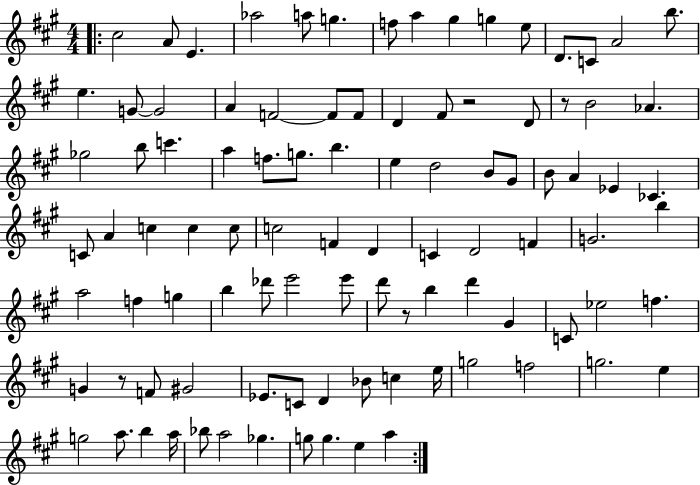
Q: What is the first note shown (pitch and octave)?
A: C#5